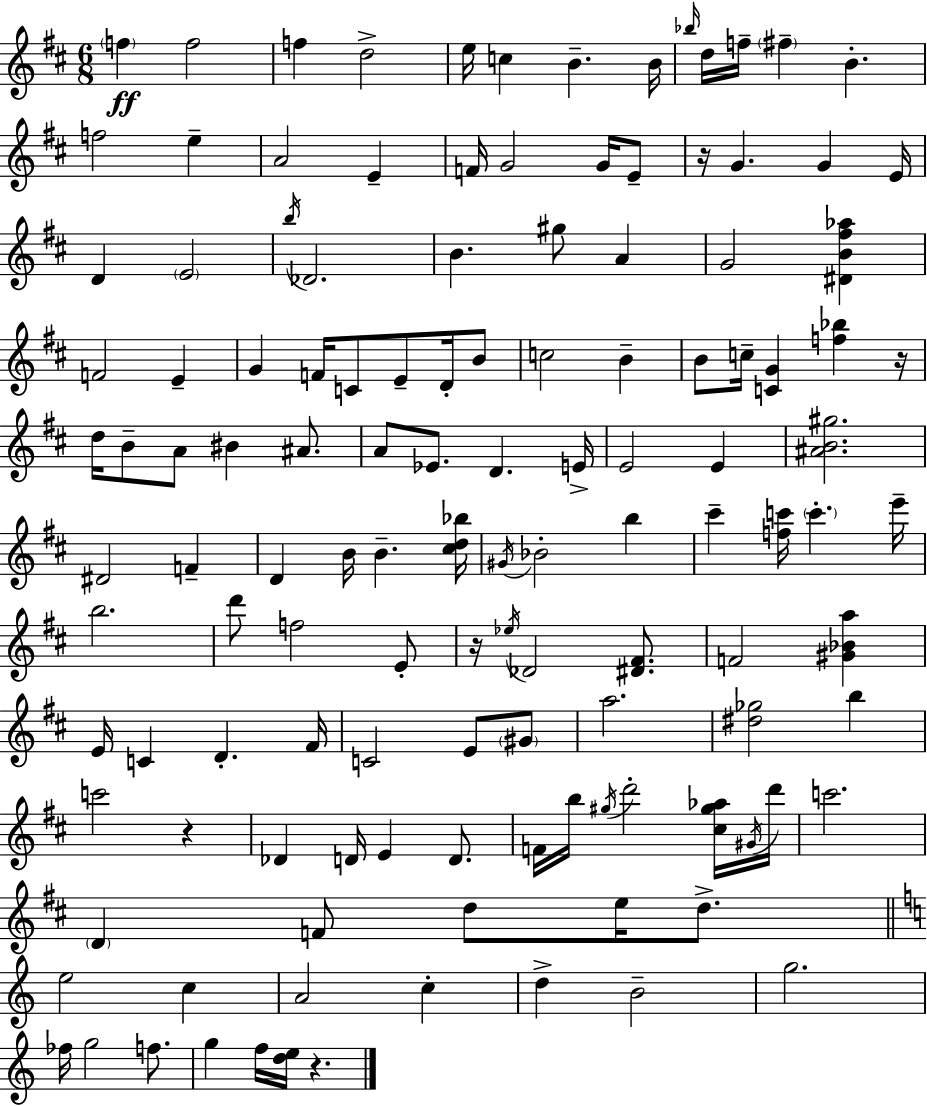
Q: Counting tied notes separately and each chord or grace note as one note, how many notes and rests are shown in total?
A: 127